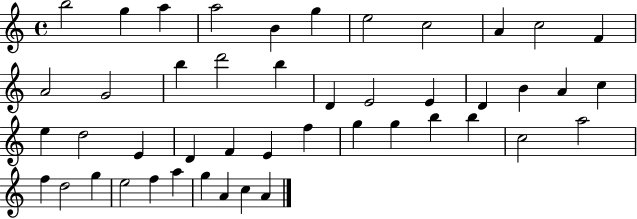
{
  \clef treble
  \time 4/4
  \defaultTimeSignature
  \key c \major
  b''2 g''4 a''4 | a''2 b'4 g''4 | e''2 c''2 | a'4 c''2 f'4 | \break a'2 g'2 | b''4 d'''2 b''4 | d'4 e'2 e'4 | d'4 b'4 a'4 c''4 | \break e''4 d''2 e'4 | d'4 f'4 e'4 f''4 | g''4 g''4 b''4 b''4 | c''2 a''2 | \break f''4 d''2 g''4 | e''2 f''4 a''4 | g''4 a'4 c''4 a'4 | \bar "|."
}